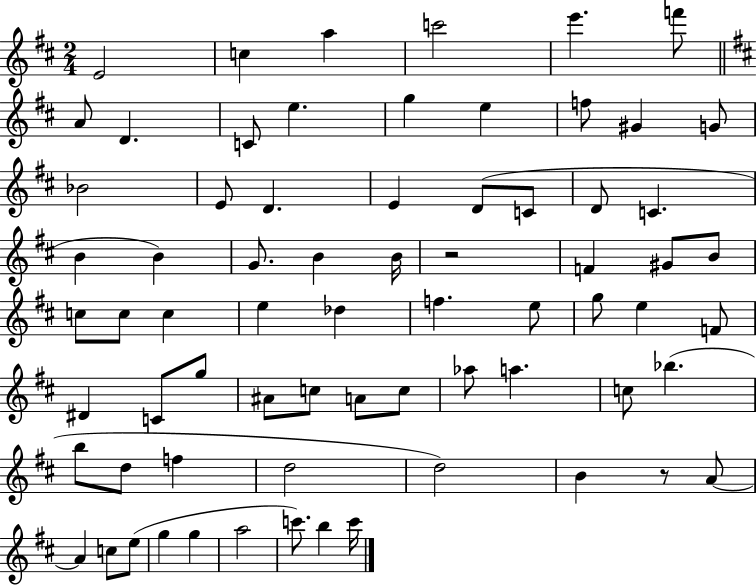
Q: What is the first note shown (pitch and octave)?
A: E4